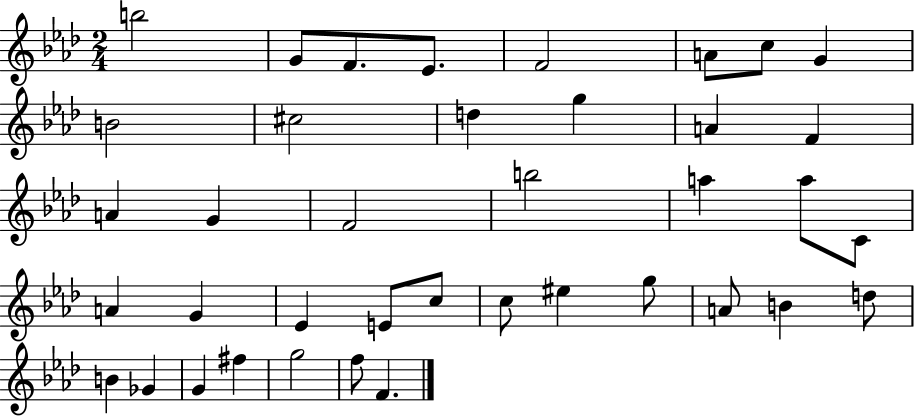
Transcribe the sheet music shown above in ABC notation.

X:1
T:
M:2/4
L:1/8
K:Ab
=b4 | G F3/2 E3/2 | F4 | =A c G2 |
=B4 | ^c4 | =d2 g2 | =A2 F2 |
=A2 G2 | F4 | =b4 | =a2 =a C |
=A2 G2 | E2 =E c | c ^e2 g | =A =B2 =d |
=B2 _G2 | G2 ^f2 | g4 | f F3 |]